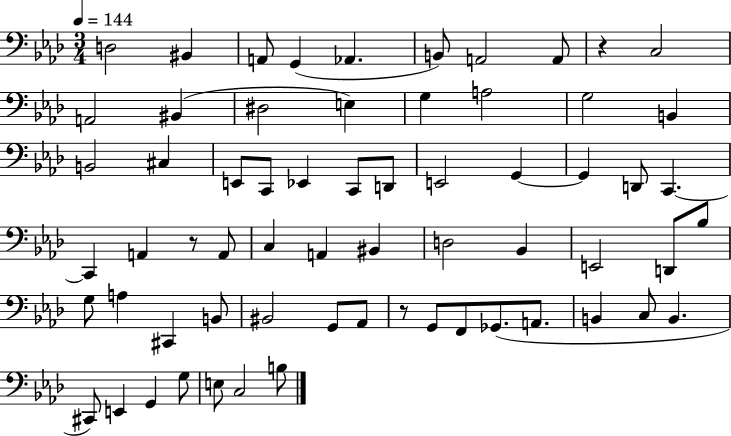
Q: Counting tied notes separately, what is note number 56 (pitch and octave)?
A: E2